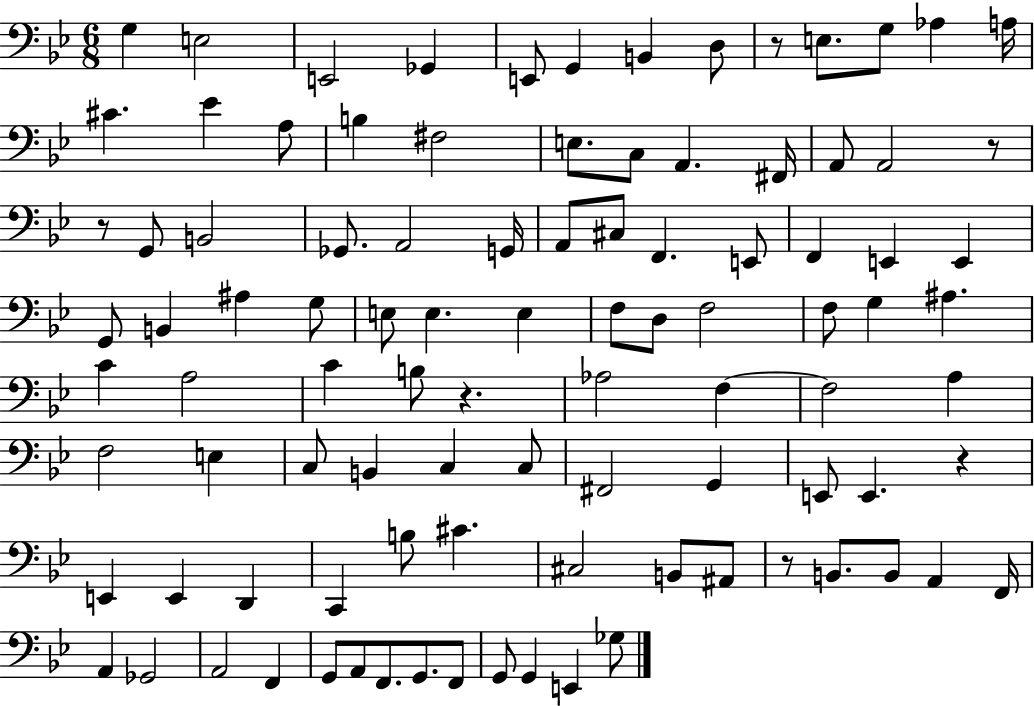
X:1
T:
M:6/8
L:1/8
K:Bb clef=bass
G,2 =E,4 | =E,,4 _G,,2 | =E,, G,,2 =B,,2 D, | z =E,3/2 G, _A,2 =A,/2 |
^C3 E2 A, | =B,2 ^F,4 | =E,3/2 C, A,,3 ^F,,/2 | A,, A,,4 z |
z G,, =B,,4 | _G,,3/2 A,,4 =G,,/2 | A,, ^C, F,,3 =E,, | F,,2 =E,,2 =E,,2 |
G,, =B,,2 ^A,2 G, | =E, =E,3 =E,2 | F, D, F,4 | F, G,2 ^A,3 |
C2 A,4 | C2 =B, z3 | _A,4 F,2- | F,4 A,2 |
F,4 =E,2 | C, =B,,2 C,2 C, | ^F,,4 G,,2 | =E,, =E,,3 z2 |
=E,,2 =E,,2 D,,2 | C,,2 =B, ^C3 | ^C,4 =B,, ^A,, | z =B,,3/2 =B,, A,,2 F,,/2 |
A,,2 _G,,4 | A,,4 F,,2 | G,, A,, F,,3/2 G,,3/2 F,, | G,, G,,2 =E,,2 _G, |]